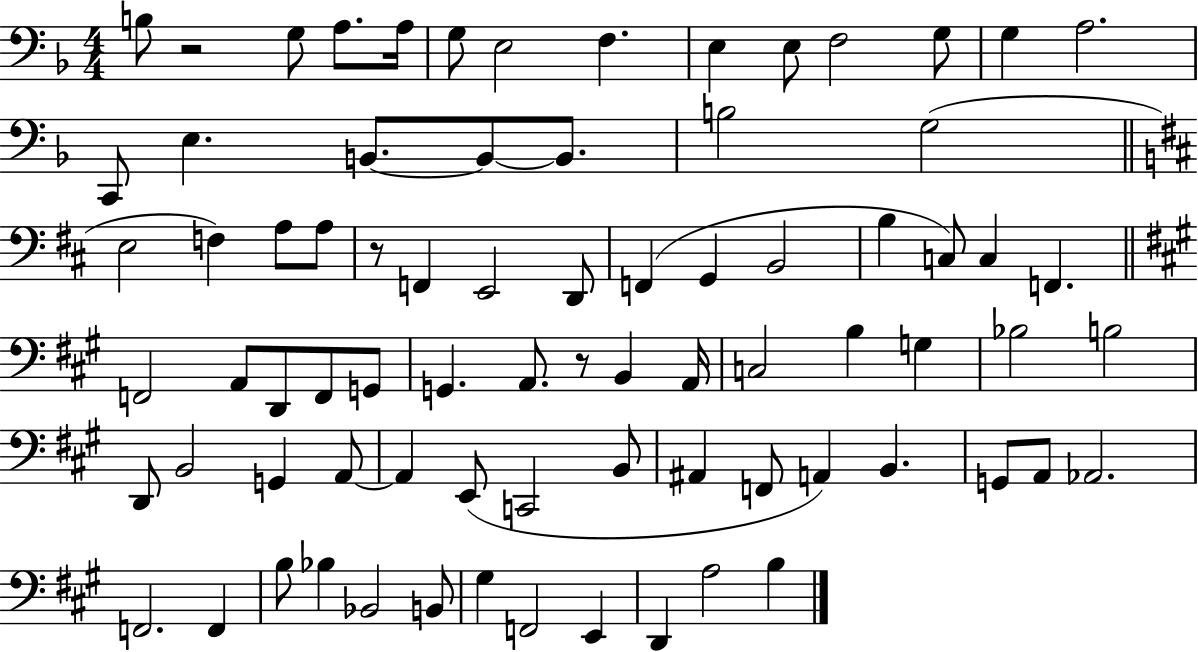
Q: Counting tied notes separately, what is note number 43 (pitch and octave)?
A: A2